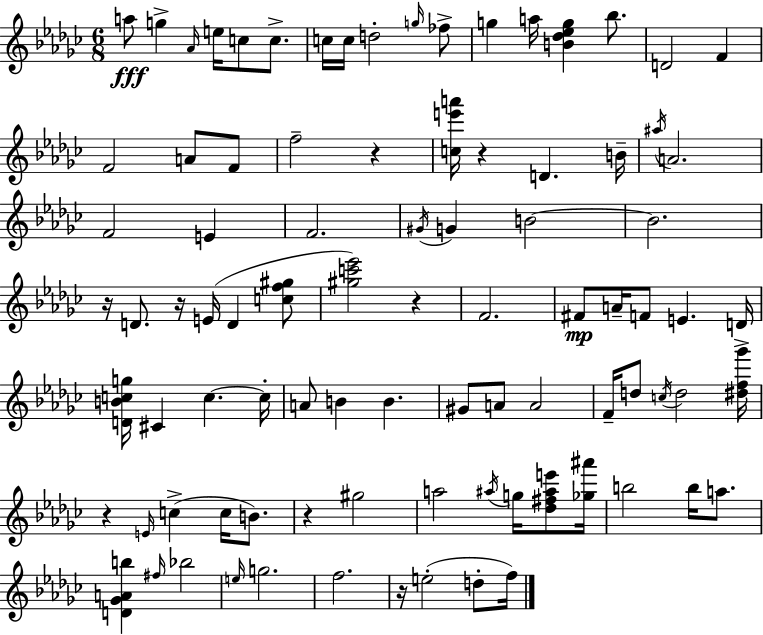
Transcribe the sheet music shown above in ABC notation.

X:1
T:
M:6/8
L:1/8
K:Ebm
!fff!=a !accent!=g2 {_A/2} =e/2 =c !accent!=c3/2 | =c/2 =c/2 .=d4 {=g/2} !accent!_f | =g2 =a/2 [=Bde=g]2 _b3/2 | =D4 F2 |
F4 =A F | !tenuto!f4 z2 | [=c=e'=a']/2 z2 =D3 !tenuto!=B/2 | {/^a/2} =A6 |
F4 =E2 | F6 | {/^G/2} =G2 =B4- | =B6 |
z/2 =D3/2 z/2 (=E/2 =D2 [=cf^g] | [^g=c'e']4) z2 | F6 | !mp!^F !tenuto!=A/2 =F =E3 !accent!=D/2 |
[=D=B=c=g]/2 ^C2 =c3- .=c/2 | =A =B2 =B3 | ^G =A =A4 | !tenuto!F/2 =d {/=c/2} =d4 [^dfg']/2 |
z2 {=E/2} (!accent!=c2 =c/2 =B3/2) | z2 ^g4 | =a4 {/^a/2} =g/2 [d^f^a=e'] [_g^a']/2 | =b4 =b/2 =a3/2 |
[=DG=A=b]2 {^f/2} _b4 | {=e/2} =g6 | f6 | z/2 (.=e4 .=d f/2) |]